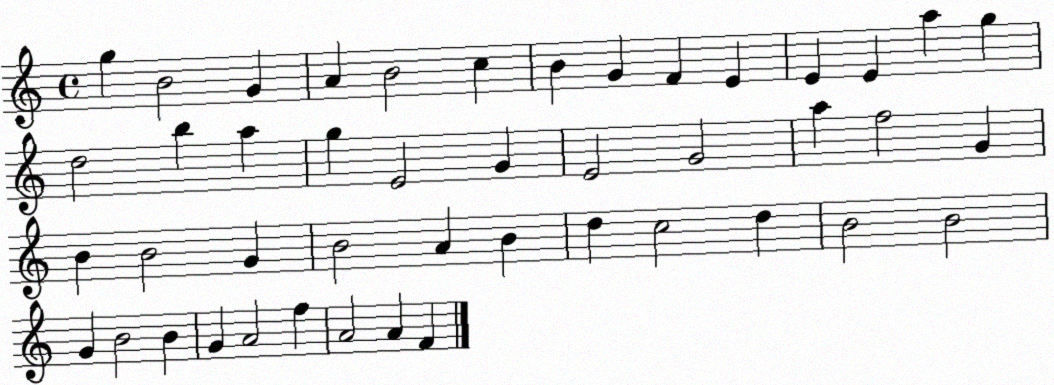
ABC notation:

X:1
T:
M:C
L:1/8
K:C
g2 B4 G2 | A2 B4 c2 | B2 G2 F2 E2 | E2 E2 a2 g2 |
d4 b2 a2 | g2 E4 G2 | E4 G4 | a2 f4 G2 |
B2 B4 G2 | B4 A2 B2 | d2 c4 d2 | B4 B4 |
G2 B4 B2 | G2 A4 f2 | A4 A2 F2 |]